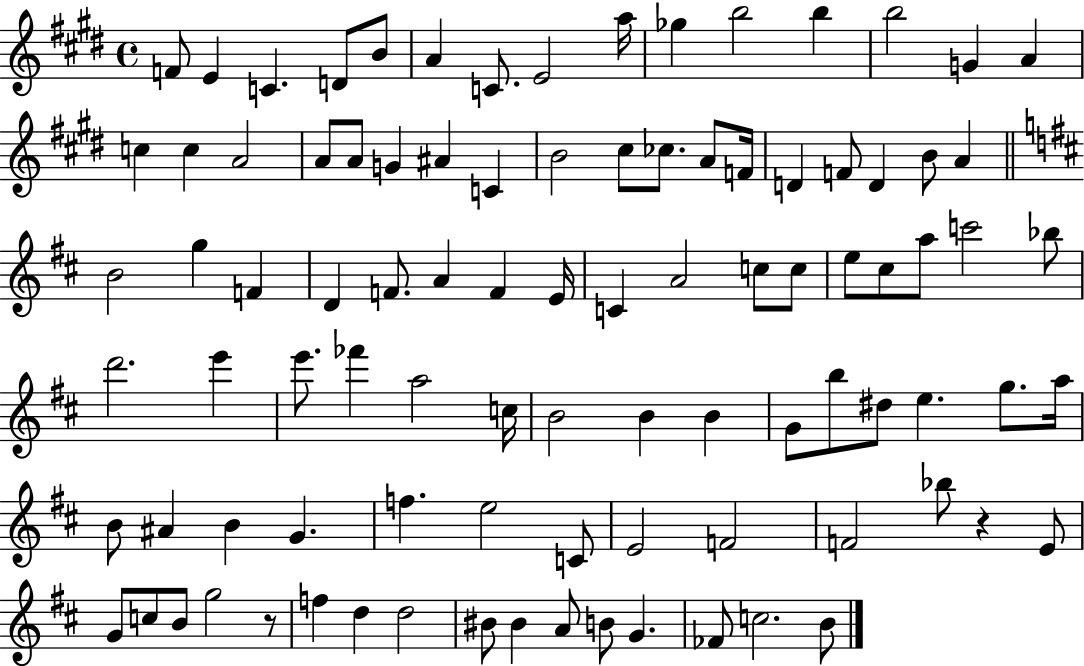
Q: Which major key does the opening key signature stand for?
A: E major